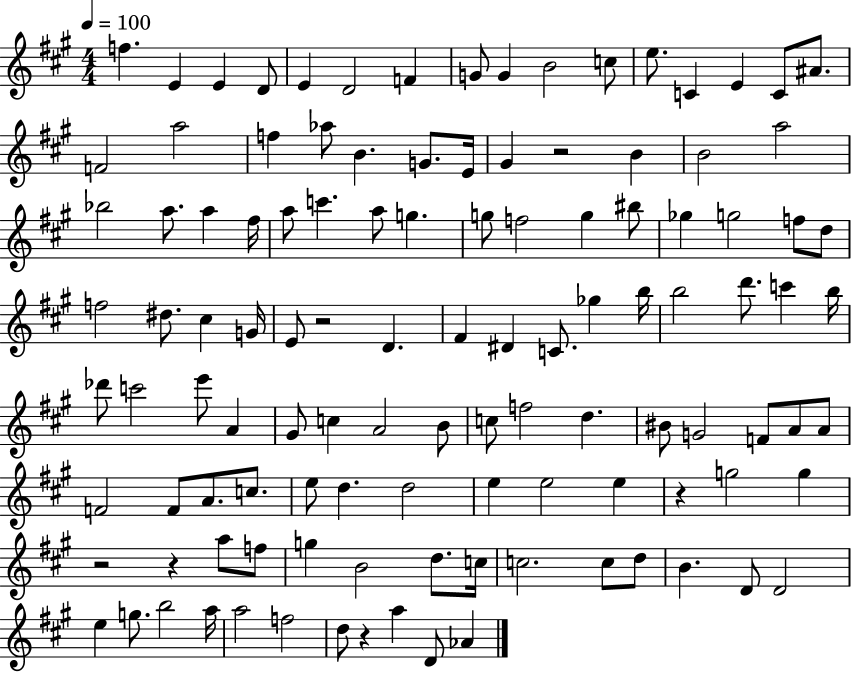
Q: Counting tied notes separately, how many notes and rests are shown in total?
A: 114